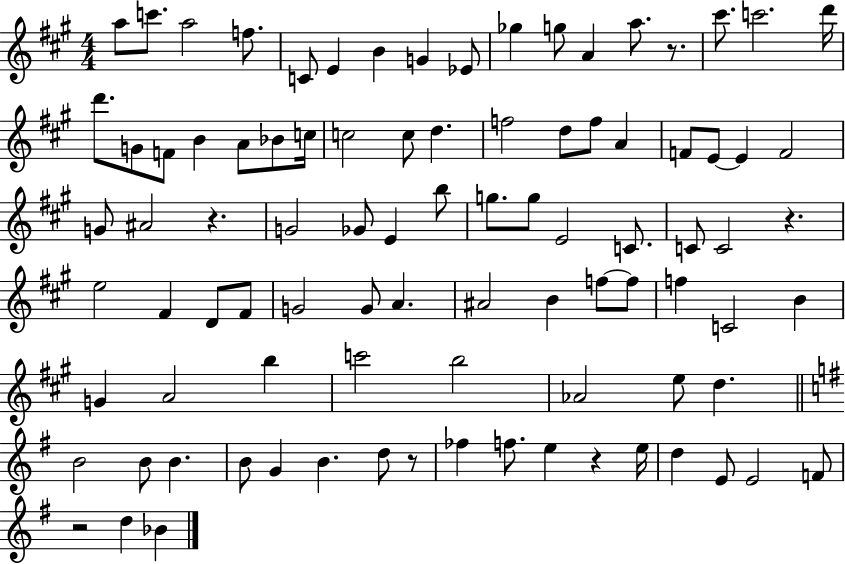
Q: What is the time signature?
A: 4/4